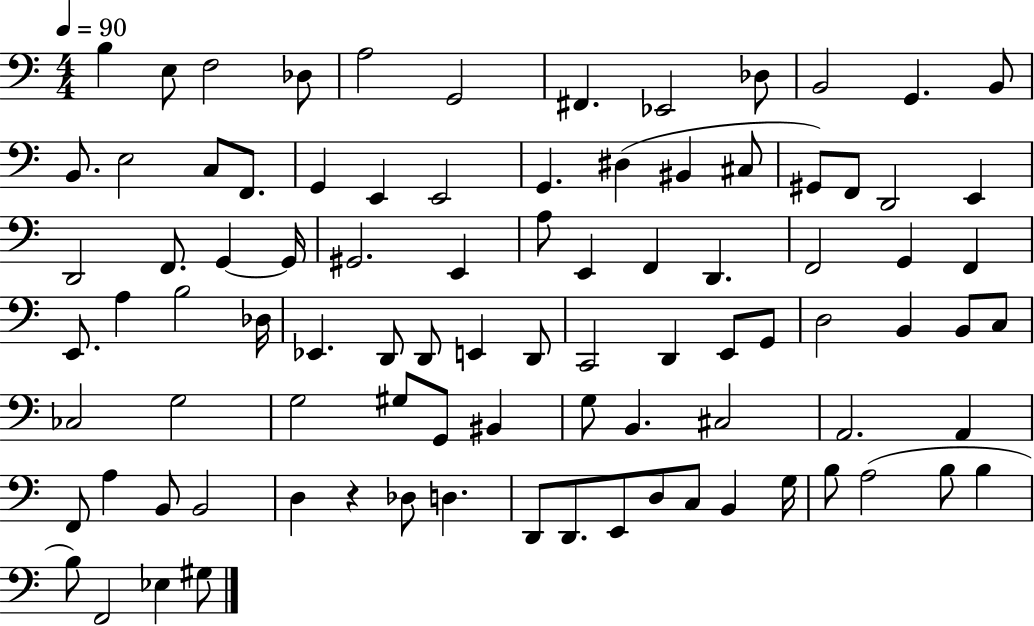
B3/q E3/e F3/h Db3/e A3/h G2/h F#2/q. Eb2/h Db3/e B2/h G2/q. B2/e B2/e. E3/h C3/e F2/e. G2/q E2/q E2/h G2/q. D#3/q B#2/q C#3/e G#2/e F2/e D2/h E2/q D2/h F2/e. G2/q G2/s G#2/h. E2/q A3/e E2/q F2/q D2/q. F2/h G2/q F2/q E2/e. A3/q B3/h Db3/s Eb2/q. D2/e D2/e E2/q D2/e C2/h D2/q E2/e G2/e D3/h B2/q B2/e C3/e Cb3/h G3/h G3/h G#3/e G2/e B#2/q G3/e B2/q. C#3/h A2/h. A2/q F2/e A3/q B2/e B2/h D3/q R/q Db3/e D3/q. D2/e D2/e. E2/e D3/e C3/e B2/q G3/s B3/e A3/h B3/e B3/q B3/e F2/h Eb3/q G#3/e